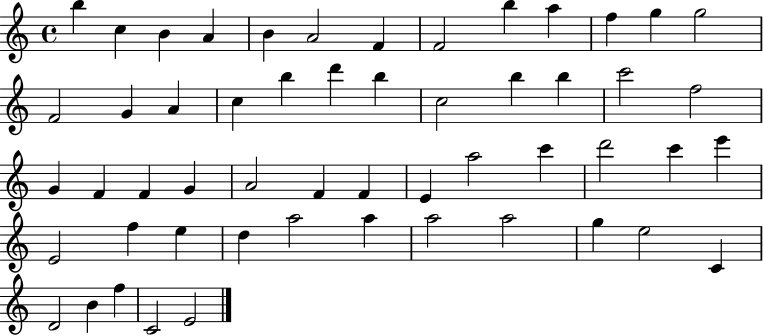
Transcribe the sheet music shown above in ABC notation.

X:1
T:
M:C
L:1/8
K:C
b2 c2 B2 A2 | B2 A4 F2 | F4 b2 a2 | f2 g2 g4 |
F4 G2 A2 | c2 b2 d'2 b2 | c4 b2 b2 | c'4 f4 |
G2 F2 F2 G2 | A4 F2 F2 | E2 a4 c'2 | d'4 c'2 e'2 |
E4 f2 e2 | d2 a4 a2 | a4 a4 | g2 e4 C2 |
D4 B2 f2 | C4 E4 |]